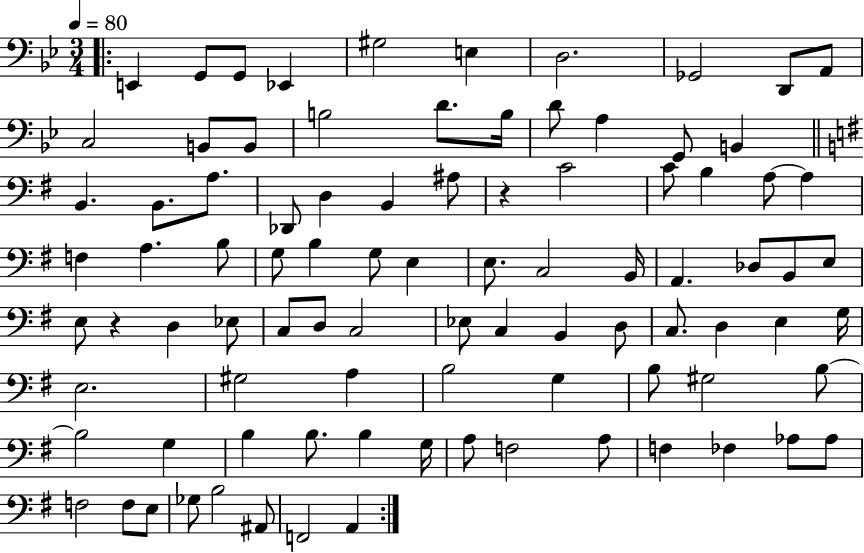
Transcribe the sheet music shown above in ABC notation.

X:1
T:
M:3/4
L:1/8
Q:1/4=80
K:Bb clef=bass
|: =E,,2 G,, G,, _E,,2 | ^G,4 =E,2 | D,6 | _G,,4 D,, A,, |
C,4 =B,, =B,, | =B,4 D3/2 =B,/2 | D A,2 G,, =B,,2 ||
K:Em clef=bass
B,,3 B,,3/2 A,3/2 | _D,, =D,2 B,,2 ^A, | z2 C4 | C B,2 A,- A,2 |
=F,2 A,3 B, | G, B,2 G, E,2 | E,3/2 C,4 B,,/2 | A,,3 _D, B,, E, |
E, z2 D,2 _E, | C, D, C,4 | _E, C,2 B,,2 D, | C,3/2 D,2 E,2 G,/2 |
E,6 | ^G,4 A,2 | B,4 G,2 | B, ^G,4 B,- |
B,4 G,2 | B,2 B,3/2 B,2 G,/2 | A, =F,4 A, | =F,2 _F,2 _A, _A, |
=F,4 =F, E, | _G, B,4 ^A,, | =F,,4 A,,2 :|